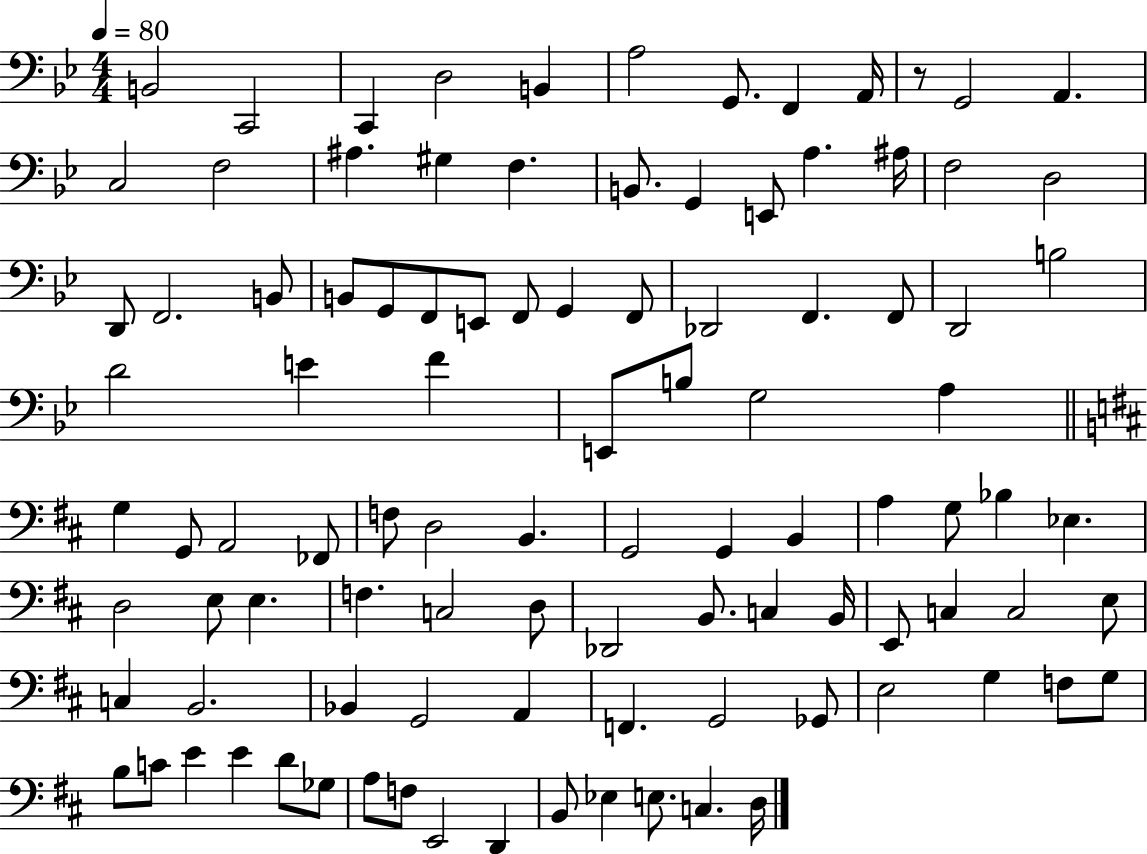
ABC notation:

X:1
T:
M:4/4
L:1/8
Q:1/4=80
K:Bb clef=bass
=B,,4 C,,4 | C,,2 D,4 =B,,2 | A,4 G,,3/2 F,,2 A,,/2 | z G,,4 A,,3 |
C,4 F,4 | ^A,3 ^G,2 F,3 | =B,,3/2 G,,2 =E,, A,3 ^A,/2 | F,4 D,4 |
D,, F,,6 =B,, | =B,, G,, F,, =E,, F,, G,,2 F,, | _D,,4 F,,3 F,, | D,,4 =B,4 |
D4 =E2 F2 | =E,, =B, G,4 A,2 ||
K:Bm clef=bass
G,2 G,, A,,4 _F,, | =F, D,4 B,,3 | G,,4 G,,2 B,,2 | A,2 G, _B,2 _E,3 |
D,4 E, E,3 | =F,3 =C,4 D, | _D,,4 B,,3/2 =C,2 B,,/2 | E,, =C,2 =C,4 E, |
=C,2 B,,6 | _B,,2 G,,4 A,,2 | =F,,3 G,,4 _G,, | E,4 G,2 =F, G, |
B, =C E2 E2 D _G, | A, =F, E,,4 D,,2 | B,, _E,2 =E,3/2 =C,3 D,/2 |]